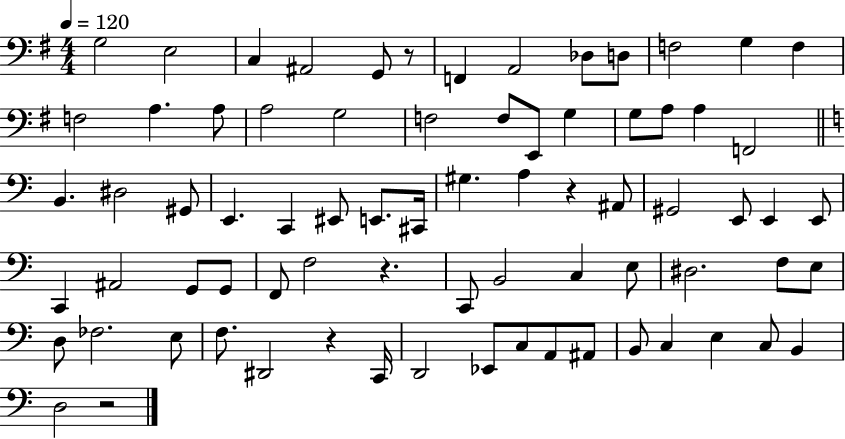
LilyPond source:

{
  \clef bass
  \numericTimeSignature
  \time 4/4
  \key g \major
  \tempo 4 = 120
  g2 e2 | c4 ais,2 g,8 r8 | f,4 a,2 des8 d8 | f2 g4 f4 | \break f2 a4. a8 | a2 g2 | f2 f8 e,8 g4 | g8 a8 a4 f,2 | \break \bar "||" \break \key c \major b,4. dis2 gis,8 | e,4. c,4 eis,8 e,8. cis,16 | gis4. a4 r4 ais,8 | gis,2 e,8 e,4 e,8 | \break c,4 ais,2 g,8 g,8 | f,8 f2 r4. | c,8 b,2 c4 e8 | dis2. f8 e8 | \break d8 fes2. e8 | f8. dis,2 r4 c,16 | d,2 ees,8 c8 a,8 ais,8 | b,8 c4 e4 c8 b,4 | \break d2 r2 | \bar "|."
}